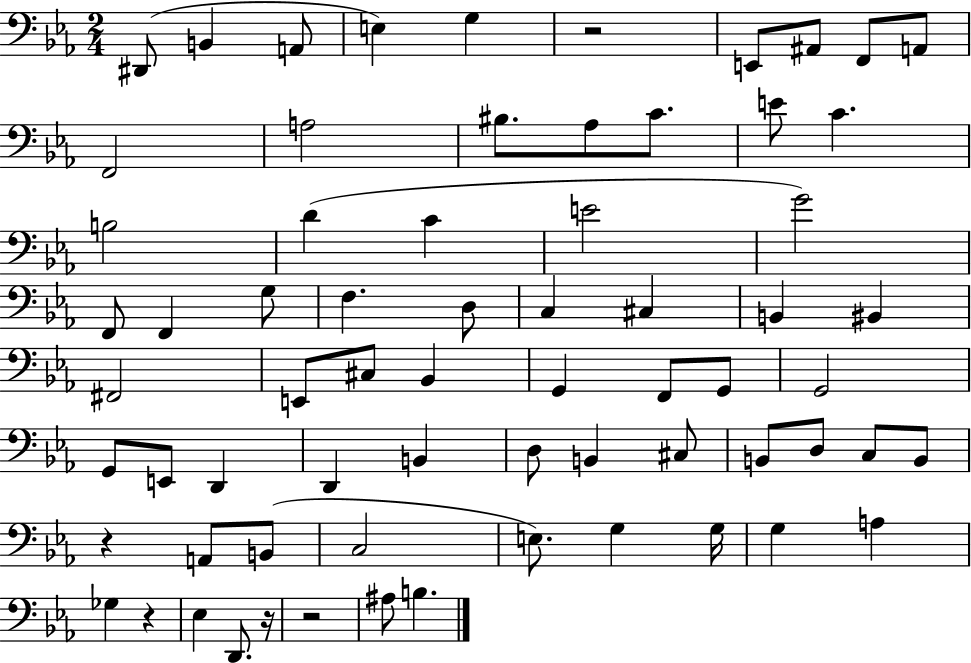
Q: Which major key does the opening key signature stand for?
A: Eb major